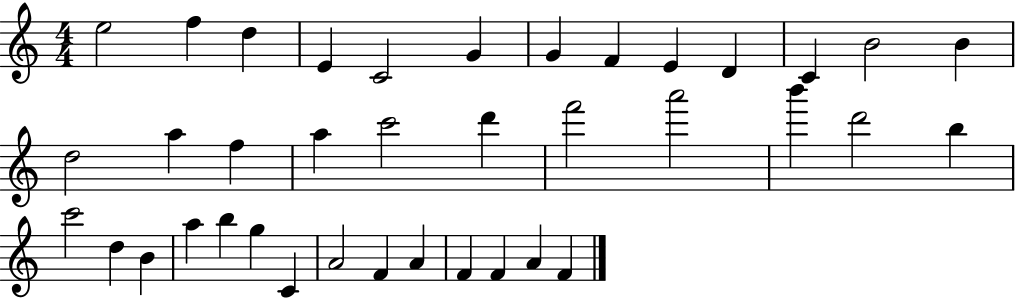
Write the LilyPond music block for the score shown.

{
  \clef treble
  \numericTimeSignature
  \time 4/4
  \key c \major
  e''2 f''4 d''4 | e'4 c'2 g'4 | g'4 f'4 e'4 d'4 | c'4 b'2 b'4 | \break d''2 a''4 f''4 | a''4 c'''2 d'''4 | f'''2 a'''2 | b'''4 d'''2 b''4 | \break c'''2 d''4 b'4 | a''4 b''4 g''4 c'4 | a'2 f'4 a'4 | f'4 f'4 a'4 f'4 | \break \bar "|."
}